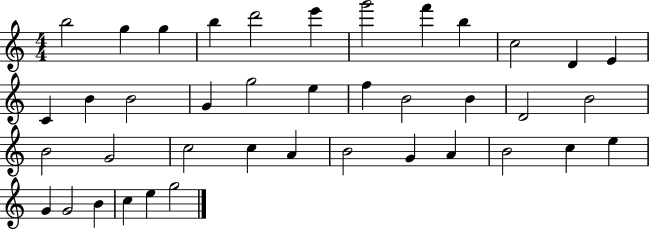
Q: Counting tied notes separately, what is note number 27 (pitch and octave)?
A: C5